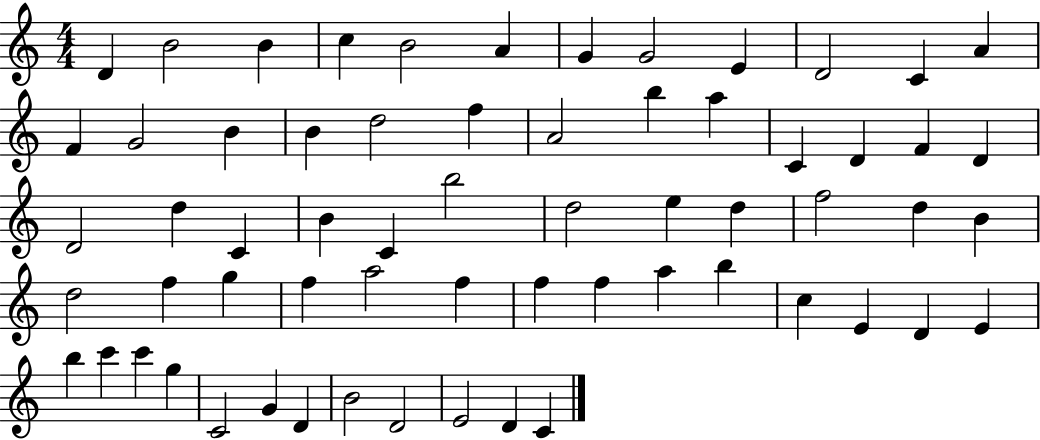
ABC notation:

X:1
T:
M:4/4
L:1/8
K:C
D2 B4 B2 | c2 B4 A2 | G2 G4 E2 | D4 C2 A2 |
F2 G4 B2 | B2 d4 f2 | A4 b2 a2 | C2 D2 F2 D2 |
D4 d2 C2 | B2 C2 b4 | d4 e2 d2 | f4 d2 B2 |
d4 f2 g2 | f2 a4 f2 | f2 f2 a2 b2 | c2 E2 D2 E2 |
b2 c'2 c'2 g2 | C4 G2 D2 | B4 D4 | E4 D2 C2 |]